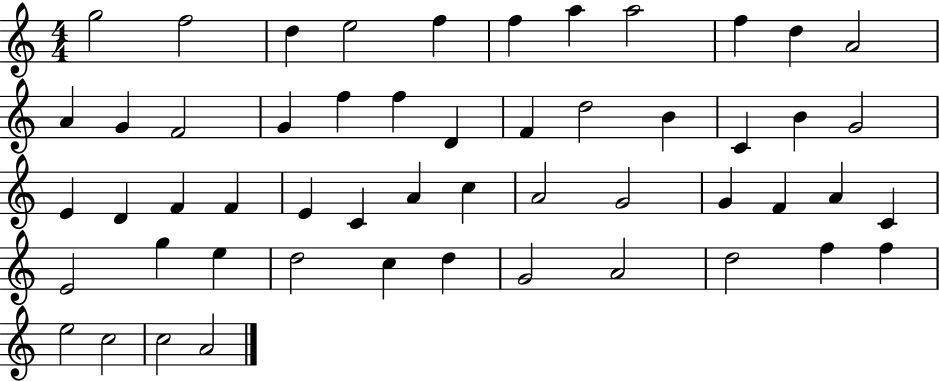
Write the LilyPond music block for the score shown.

{
  \clef treble
  \numericTimeSignature
  \time 4/4
  \key c \major
  g''2 f''2 | d''4 e''2 f''4 | f''4 a''4 a''2 | f''4 d''4 a'2 | \break a'4 g'4 f'2 | g'4 f''4 f''4 d'4 | f'4 d''2 b'4 | c'4 b'4 g'2 | \break e'4 d'4 f'4 f'4 | e'4 c'4 a'4 c''4 | a'2 g'2 | g'4 f'4 a'4 c'4 | \break e'2 g''4 e''4 | d''2 c''4 d''4 | g'2 a'2 | d''2 f''4 f''4 | \break e''2 c''2 | c''2 a'2 | \bar "|."
}